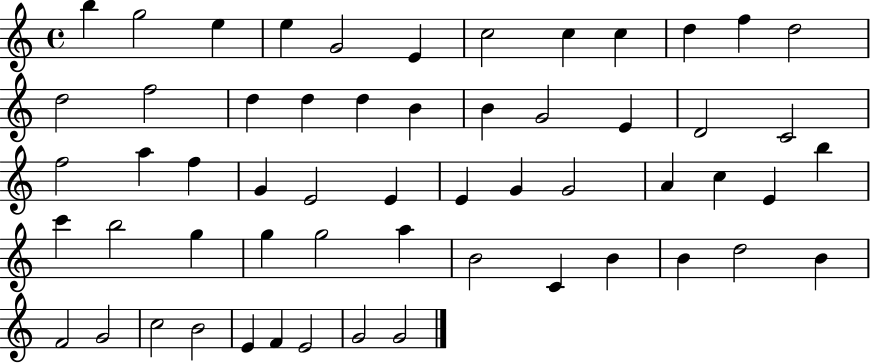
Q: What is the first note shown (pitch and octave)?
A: B5